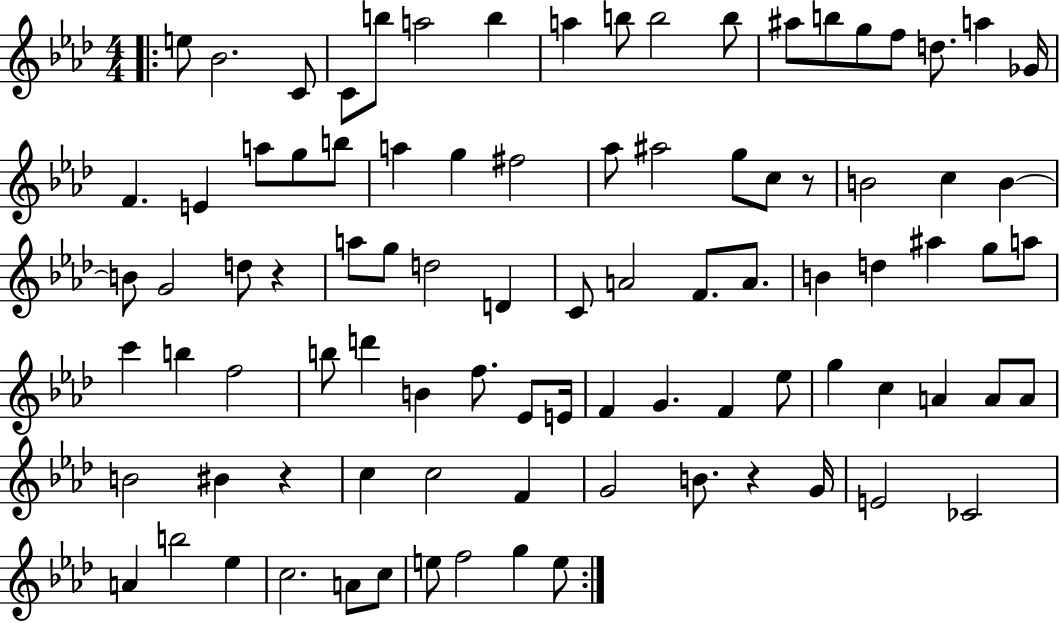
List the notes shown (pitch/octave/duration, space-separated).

E5/e Bb4/h. C4/e C4/e B5/e A5/h B5/q A5/q B5/e B5/h B5/e A#5/e B5/e G5/e F5/e D5/e. A5/q Gb4/s F4/q. E4/q A5/e G5/e B5/e A5/q G5/q F#5/h Ab5/e A#5/h G5/e C5/e R/e B4/h C5/q B4/q B4/e G4/h D5/e R/q A5/e G5/e D5/h D4/q C4/e A4/h F4/e. A4/e. B4/q D5/q A#5/q G5/e A5/e C6/q B5/q F5/h B5/e D6/q B4/q F5/e. Eb4/e E4/s F4/q G4/q. F4/q Eb5/e G5/q C5/q A4/q A4/e A4/e B4/h B#4/q R/q C5/q C5/h F4/q G4/h B4/e. R/q G4/s E4/h Cb4/h A4/q B5/h Eb5/q C5/h. A4/e C5/e E5/e F5/h G5/q E5/e